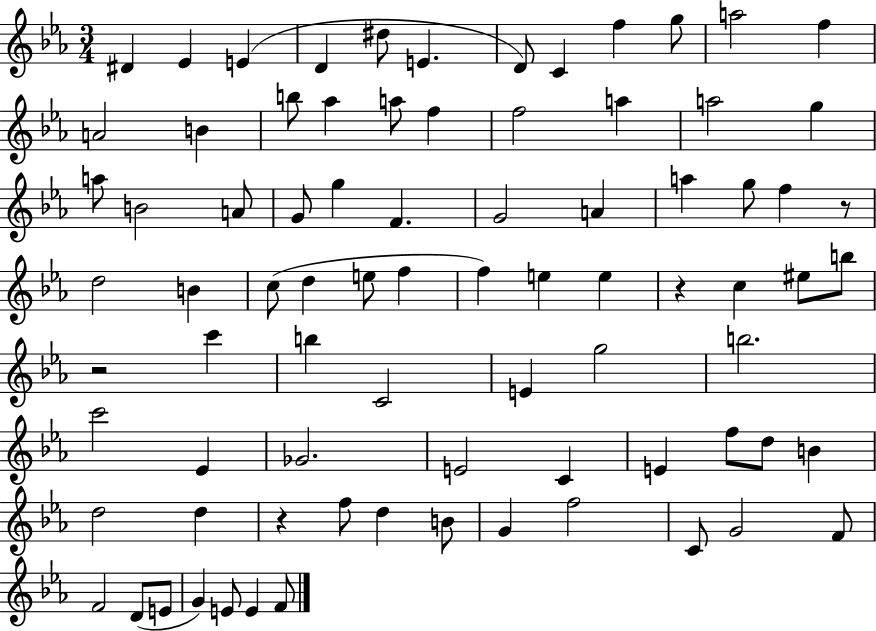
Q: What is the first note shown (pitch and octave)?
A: D#4